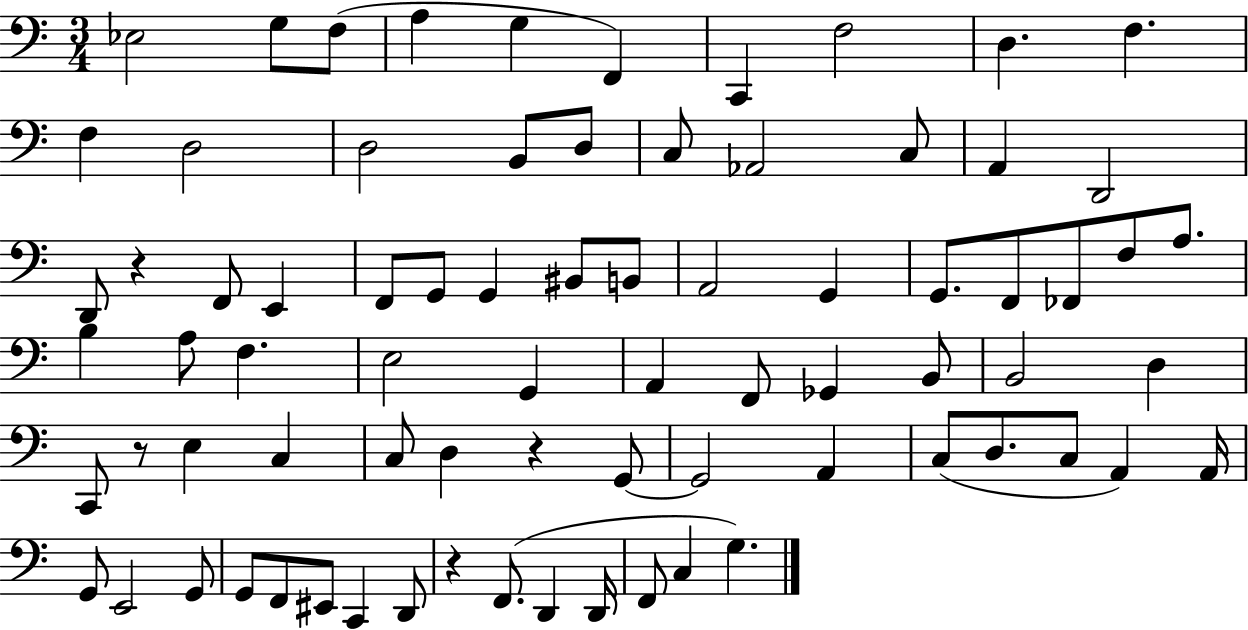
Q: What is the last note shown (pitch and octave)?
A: G3